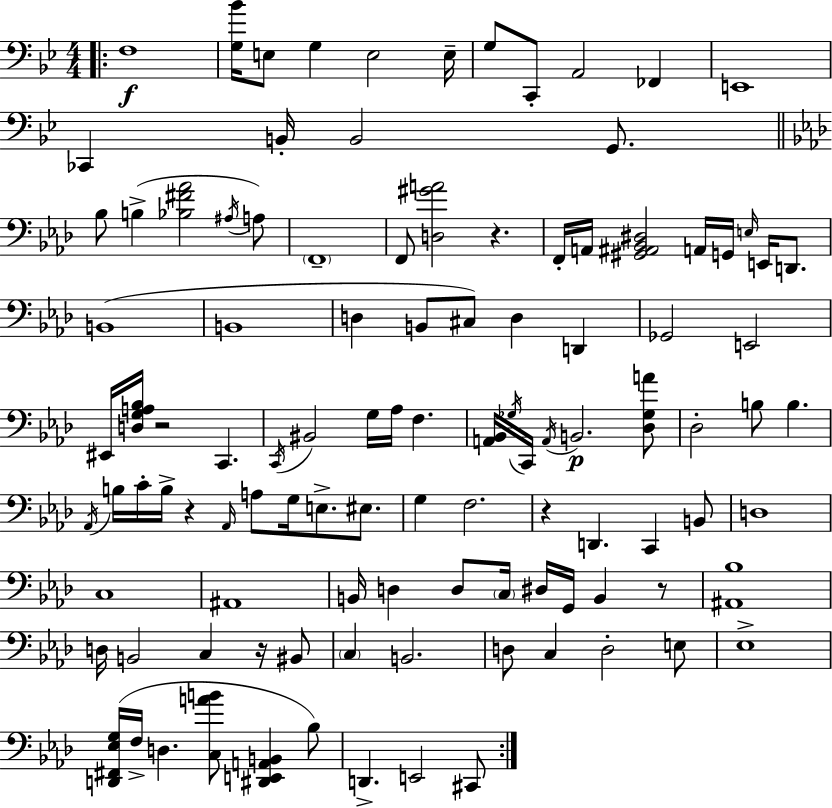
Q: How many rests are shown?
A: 6